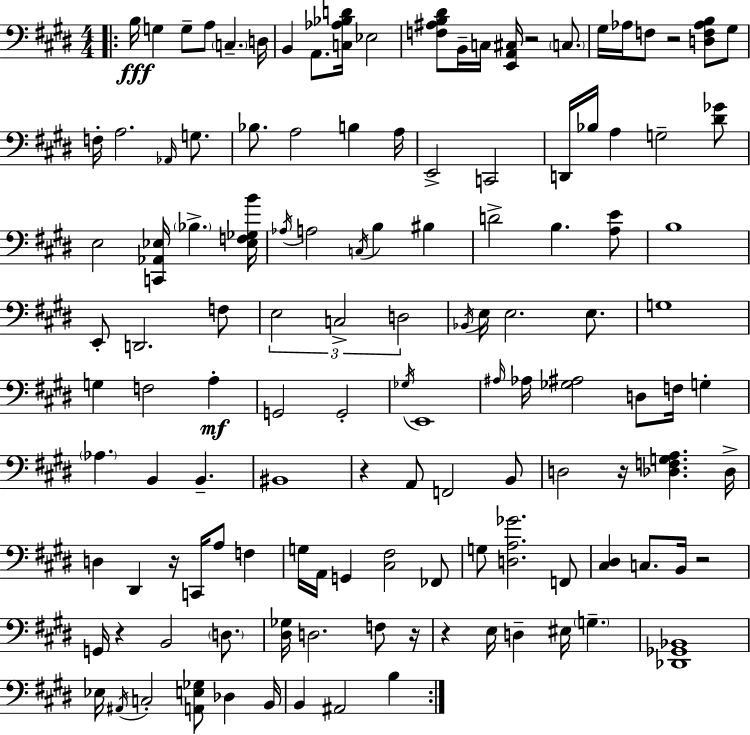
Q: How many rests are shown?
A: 9